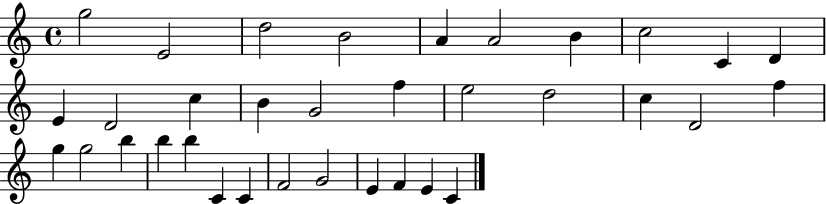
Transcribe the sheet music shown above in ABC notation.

X:1
T:
M:C
L:1/8
K:C
g4 E4 | d4 B4 | A2 A4 B2 | c4 C2 D2 |
E2 D4 c2 | B2 G4 f2 | e4 d4 | c2 D4 f2 |
g2 g4 b2 | b2 b2 C2 C2 | F4 G4 | E2 F2 E2 C2 |]